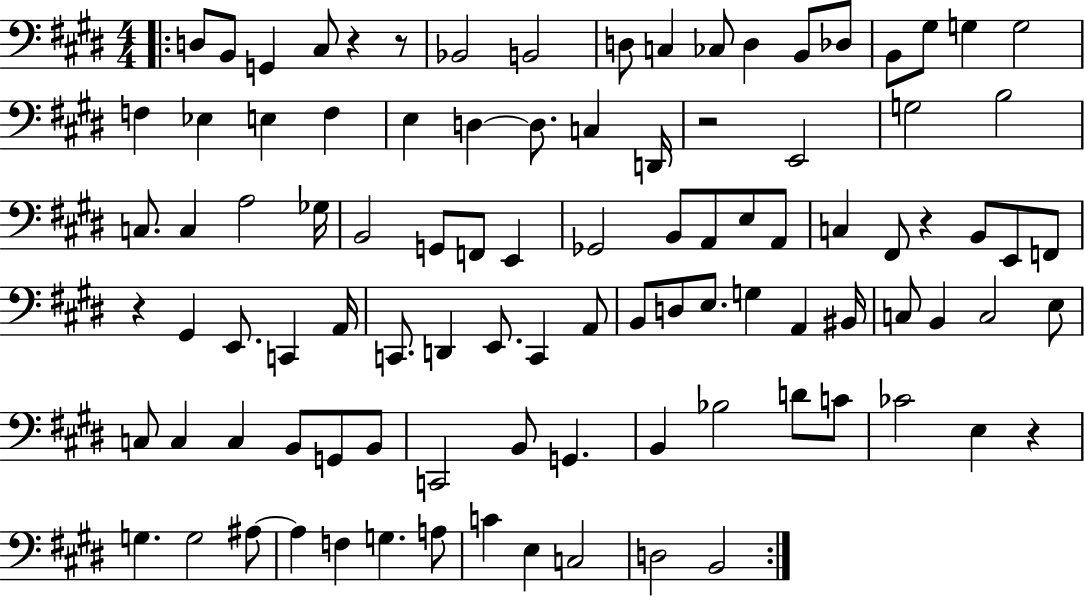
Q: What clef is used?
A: bass